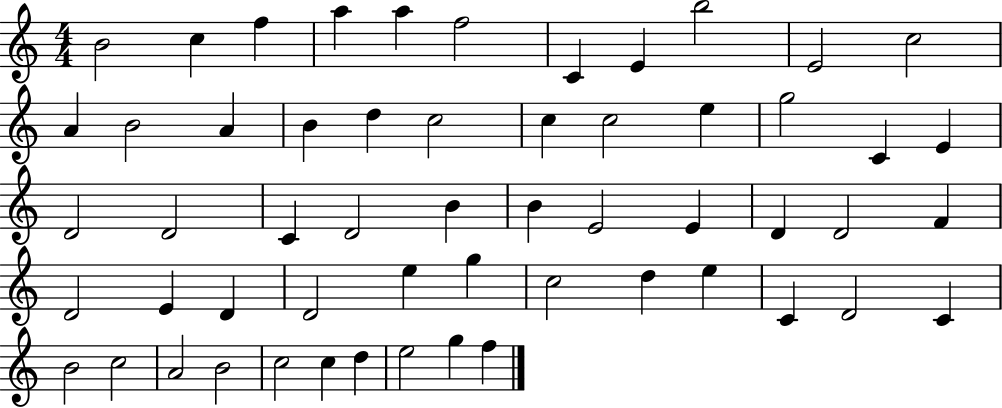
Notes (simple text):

B4/h C5/q F5/q A5/q A5/q F5/h C4/q E4/q B5/h E4/h C5/h A4/q B4/h A4/q B4/q D5/q C5/h C5/q C5/h E5/q G5/h C4/q E4/q D4/h D4/h C4/q D4/h B4/q B4/q E4/h E4/q D4/q D4/h F4/q D4/h E4/q D4/q D4/h E5/q G5/q C5/h D5/q E5/q C4/q D4/h C4/q B4/h C5/h A4/h B4/h C5/h C5/q D5/q E5/h G5/q F5/q